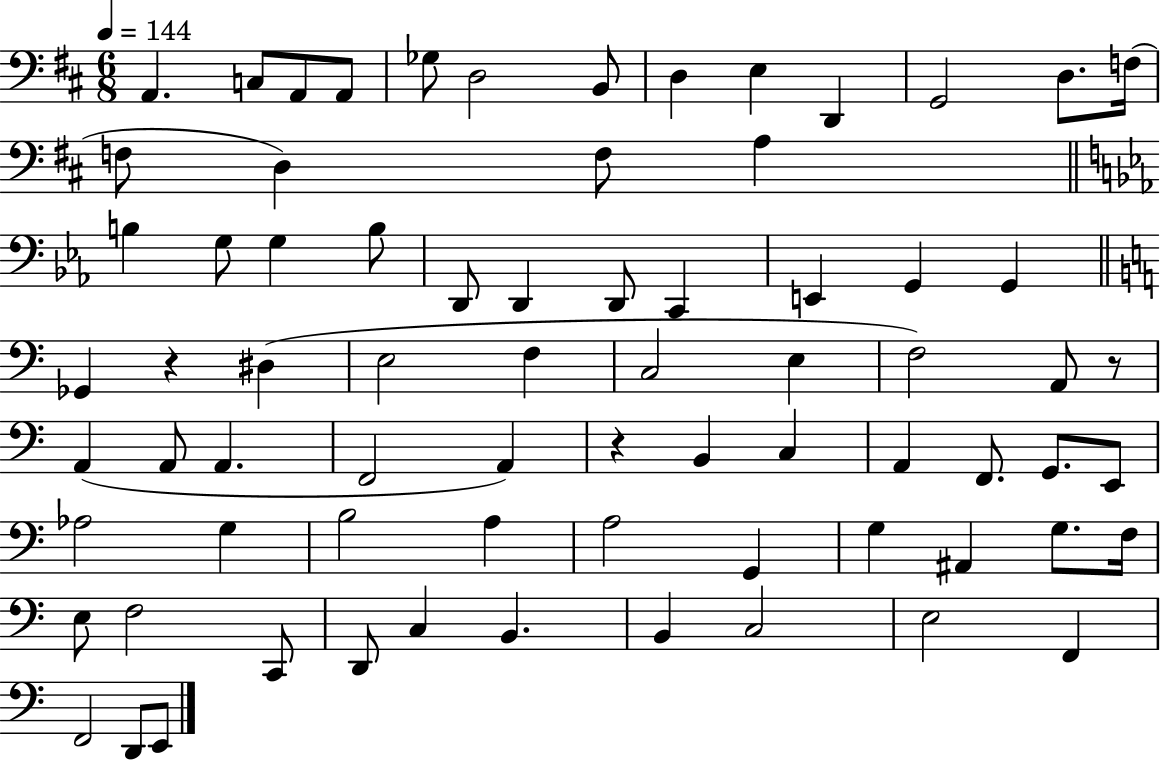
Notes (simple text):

A2/q. C3/e A2/e A2/e Gb3/e D3/h B2/e D3/q E3/q D2/q G2/h D3/e. F3/s F3/e D3/q F3/e A3/q B3/q G3/e G3/q B3/e D2/e D2/q D2/e C2/q E2/q G2/q G2/q Gb2/q R/q D#3/q E3/h F3/q C3/h E3/q F3/h A2/e R/e A2/q A2/e A2/q. F2/h A2/q R/q B2/q C3/q A2/q F2/e. G2/e. E2/e Ab3/h G3/q B3/h A3/q A3/h G2/q G3/q A#2/q G3/e. F3/s E3/e F3/h C2/e D2/e C3/q B2/q. B2/q C3/h E3/h F2/q F2/h D2/e E2/e